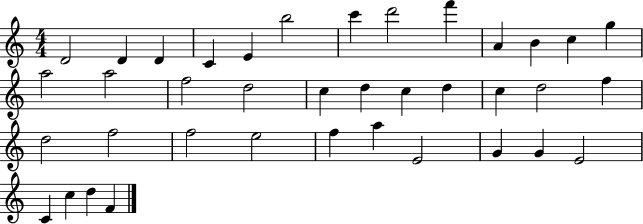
{
  \clef treble
  \numericTimeSignature
  \time 4/4
  \key c \major
  d'2 d'4 d'4 | c'4 e'4 b''2 | c'''4 d'''2 f'''4 | a'4 b'4 c''4 g''4 | \break a''2 a''2 | f''2 d''2 | c''4 d''4 c''4 d''4 | c''4 d''2 f''4 | \break d''2 f''2 | f''2 e''2 | f''4 a''4 e'2 | g'4 g'4 e'2 | \break c'4 c''4 d''4 f'4 | \bar "|."
}